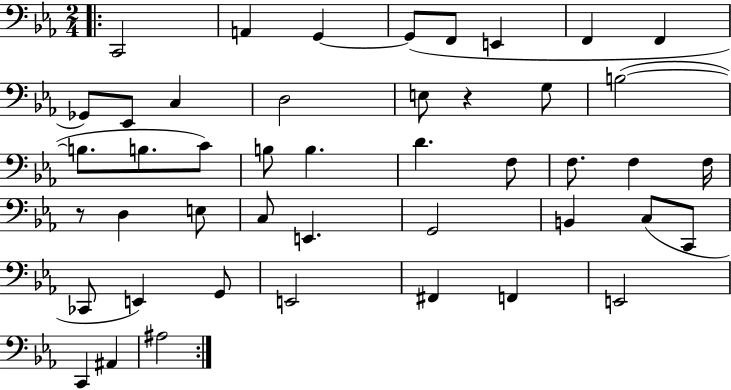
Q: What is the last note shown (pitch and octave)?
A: A#3